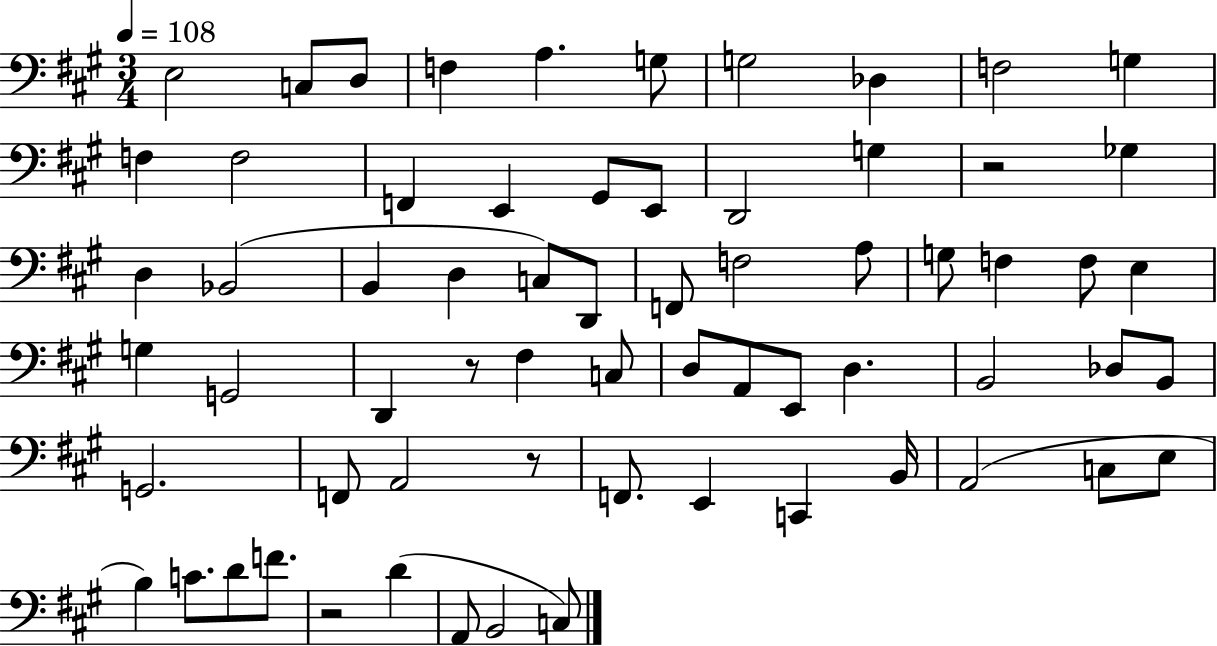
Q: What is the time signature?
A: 3/4